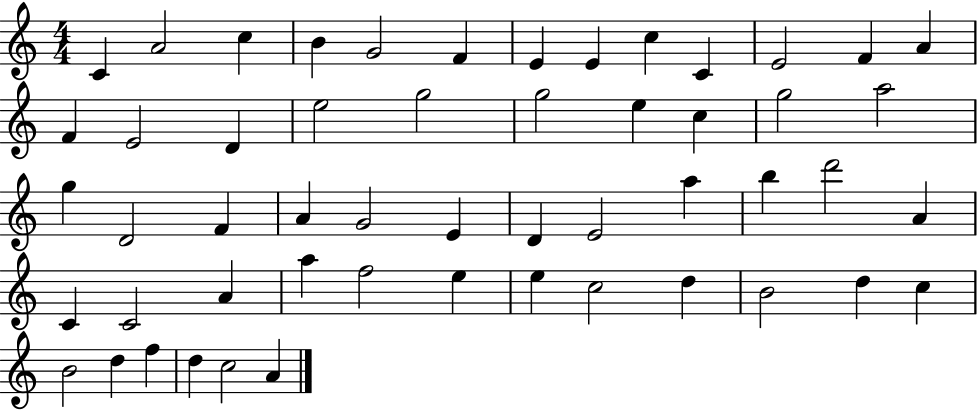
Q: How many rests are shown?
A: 0